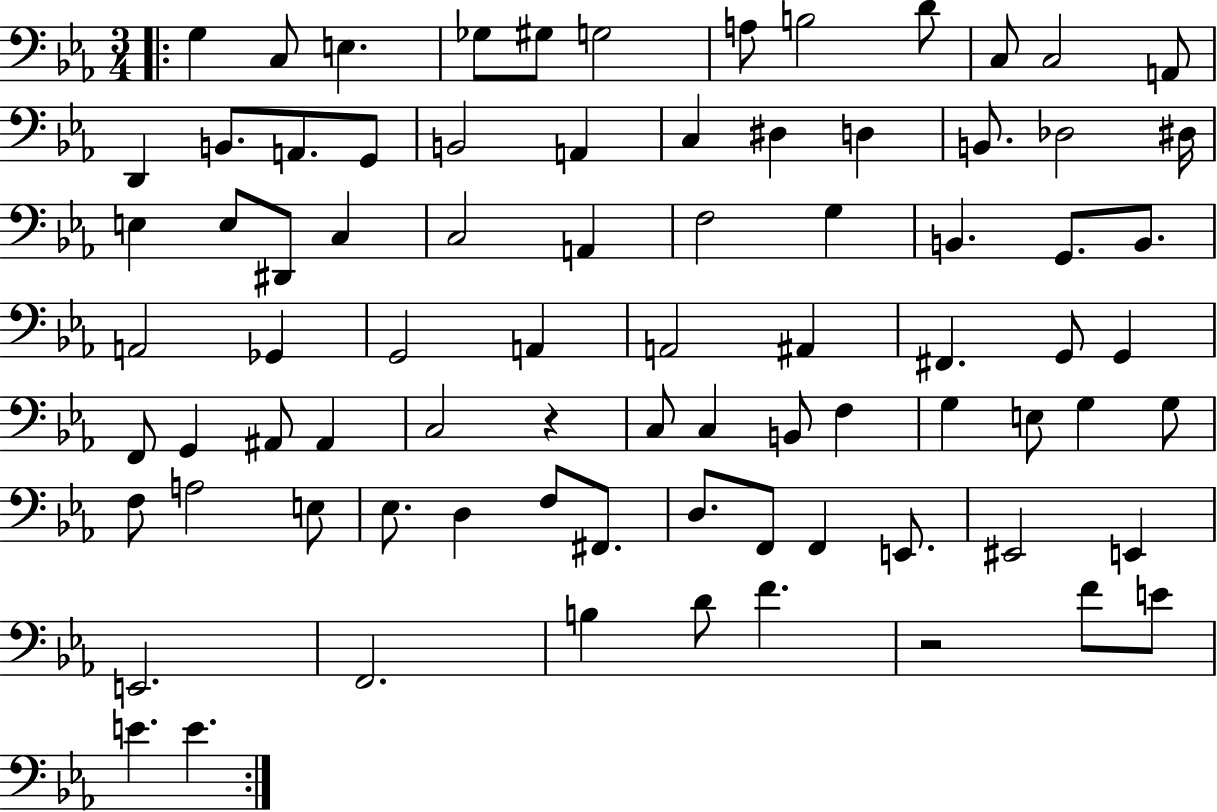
G3/q C3/e E3/q. Gb3/e G#3/e G3/h A3/e B3/h D4/e C3/e C3/h A2/e D2/q B2/e. A2/e. G2/e B2/h A2/q C3/q D#3/q D3/q B2/e. Db3/h D#3/s E3/q E3/e D#2/e C3/q C3/h A2/q F3/h G3/q B2/q. G2/e. B2/e. A2/h Gb2/q G2/h A2/q A2/h A#2/q F#2/q. G2/e G2/q F2/e G2/q A#2/e A#2/q C3/h R/q C3/e C3/q B2/e F3/q G3/q E3/e G3/q G3/e F3/e A3/h E3/e Eb3/e. D3/q F3/e F#2/e. D3/e. F2/e F2/q E2/e. E#2/h E2/q E2/h. F2/h. B3/q D4/e F4/q. R/h F4/e E4/e E4/q. E4/q.